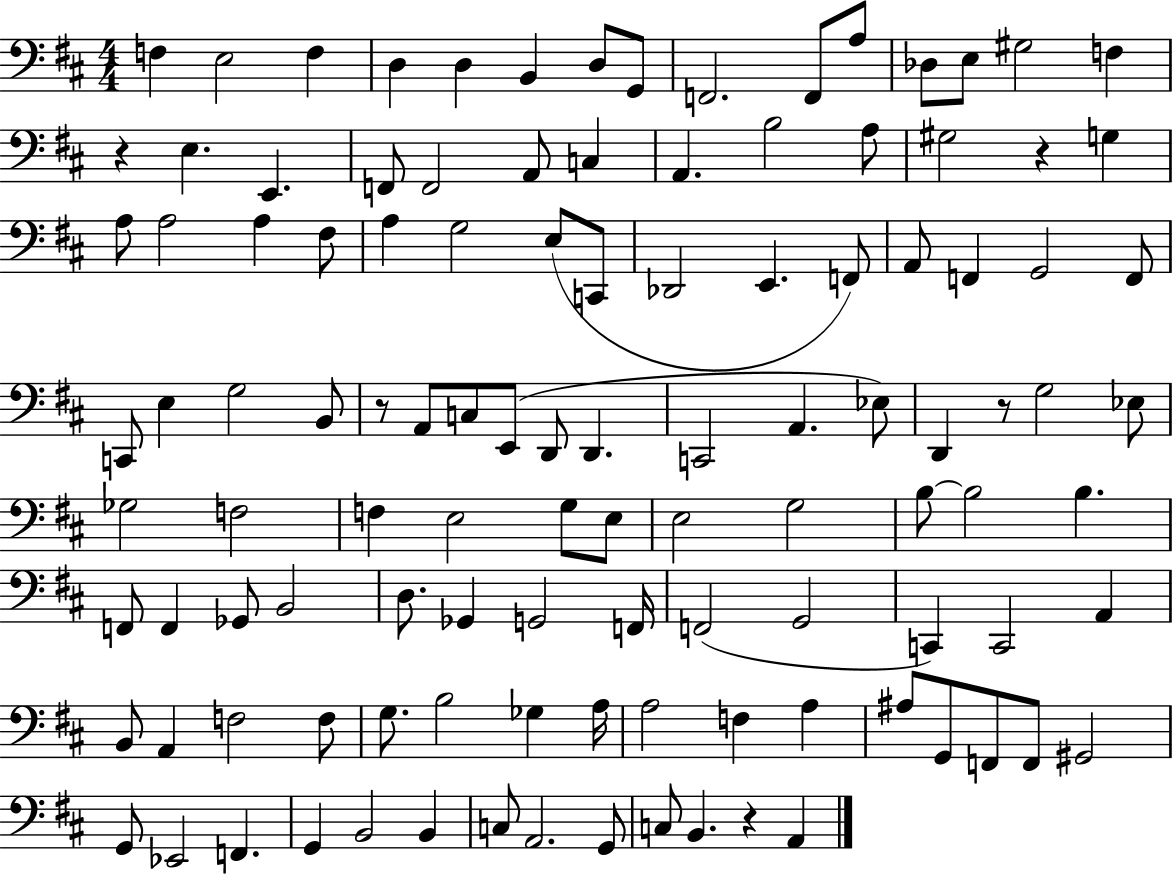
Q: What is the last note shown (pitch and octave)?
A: A2